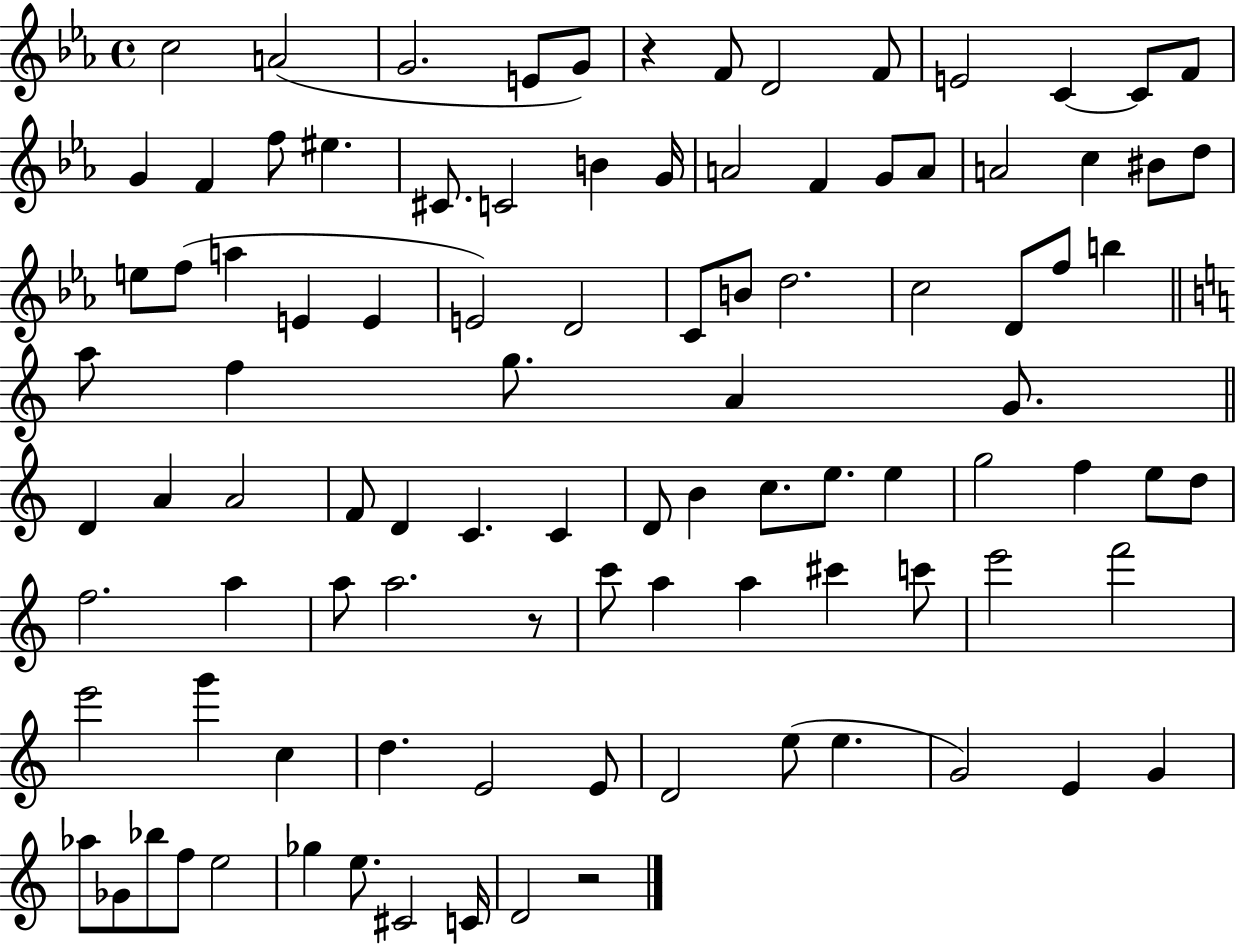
C5/h A4/h G4/h. E4/e G4/e R/q F4/e D4/h F4/e E4/h C4/q C4/e F4/e G4/q F4/q F5/e E#5/q. C#4/e. C4/h B4/q G4/s A4/h F4/q G4/e A4/e A4/h C5/q B#4/e D5/e E5/e F5/e A5/q E4/q E4/q E4/h D4/h C4/e B4/e D5/h. C5/h D4/e F5/e B5/q A5/e F5/q G5/e. A4/q G4/e. D4/q A4/q A4/h F4/e D4/q C4/q. C4/q D4/e B4/q C5/e. E5/e. E5/q G5/h F5/q E5/e D5/e F5/h. A5/q A5/e A5/h. R/e C6/e A5/q A5/q C#6/q C6/e E6/h F6/h E6/h G6/q C5/q D5/q. E4/h E4/e D4/h E5/e E5/q. G4/h E4/q G4/q Ab5/e Gb4/e Bb5/e F5/e E5/h Gb5/q E5/e. C#4/h C4/s D4/h R/h